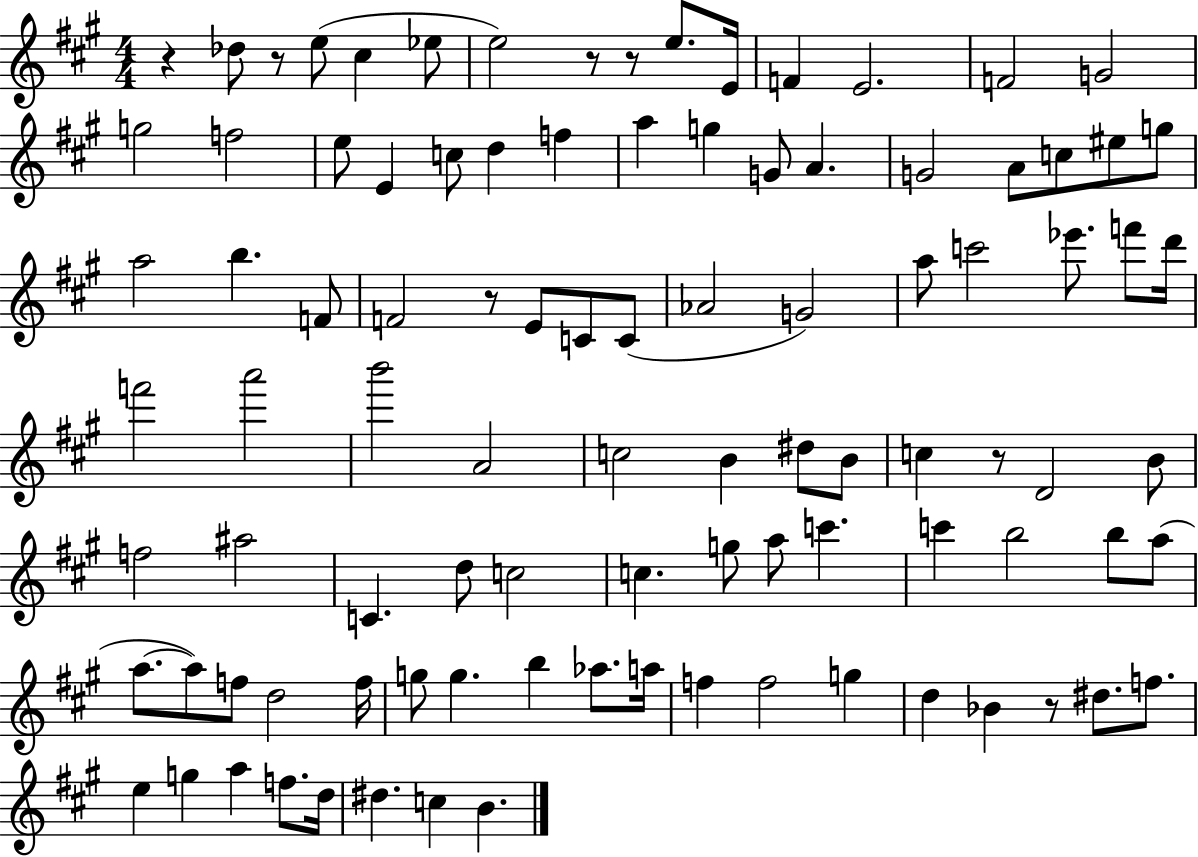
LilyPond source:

{
  \clef treble
  \numericTimeSignature
  \time 4/4
  \key a \major
  r4 des''8 r8 e''8( cis''4 ees''8 | e''2) r8 r8 e''8. e'16 | f'4 e'2. | f'2 g'2 | \break g''2 f''2 | e''8 e'4 c''8 d''4 f''4 | a''4 g''4 g'8 a'4. | g'2 a'8 c''8 eis''8 g''8 | \break a''2 b''4. f'8 | f'2 r8 e'8 c'8 c'8( | aes'2 g'2) | a''8 c'''2 ees'''8. f'''8 d'''16 | \break f'''2 a'''2 | b'''2 a'2 | c''2 b'4 dis''8 b'8 | c''4 r8 d'2 b'8 | \break f''2 ais''2 | c'4. d''8 c''2 | c''4. g''8 a''8 c'''4. | c'''4 b''2 b''8 a''8( | \break a''8.~ a''8) f''8 d''2 f''16 | g''8 g''4. b''4 aes''8. a''16 | f''4 f''2 g''4 | d''4 bes'4 r8 dis''8. f''8. | \break e''4 g''4 a''4 f''8. d''16 | dis''4. c''4 b'4. | \bar "|."
}